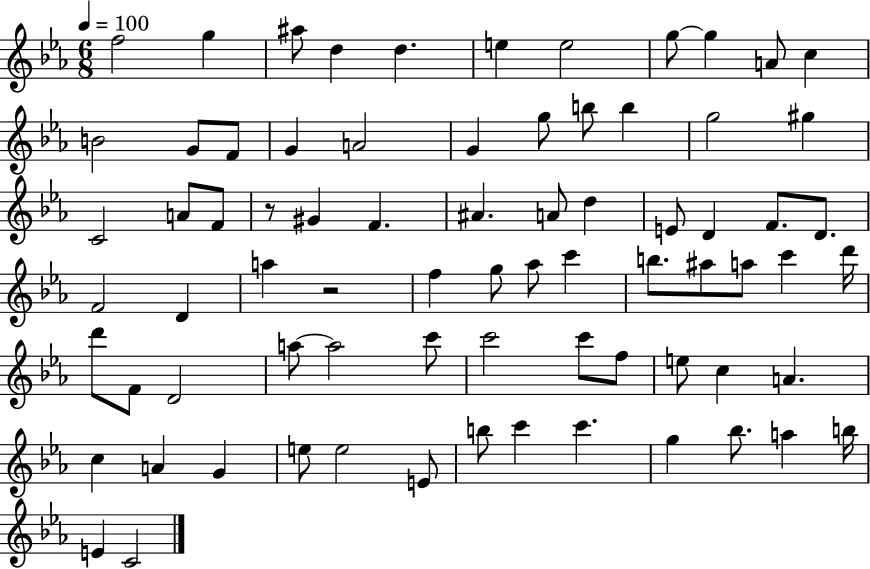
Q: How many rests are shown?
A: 2